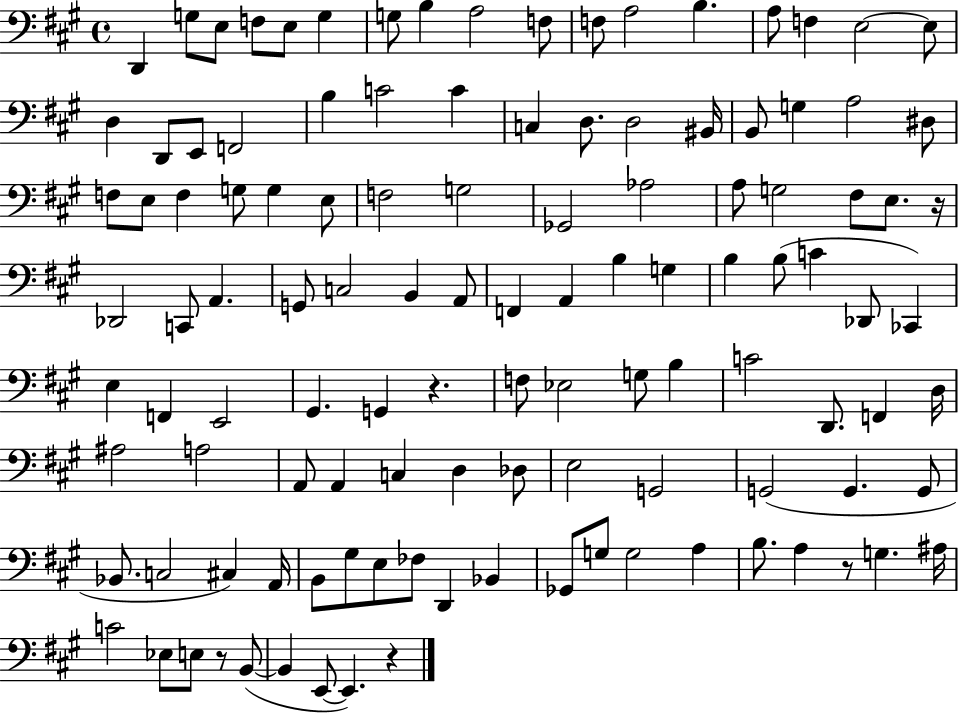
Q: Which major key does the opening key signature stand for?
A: A major